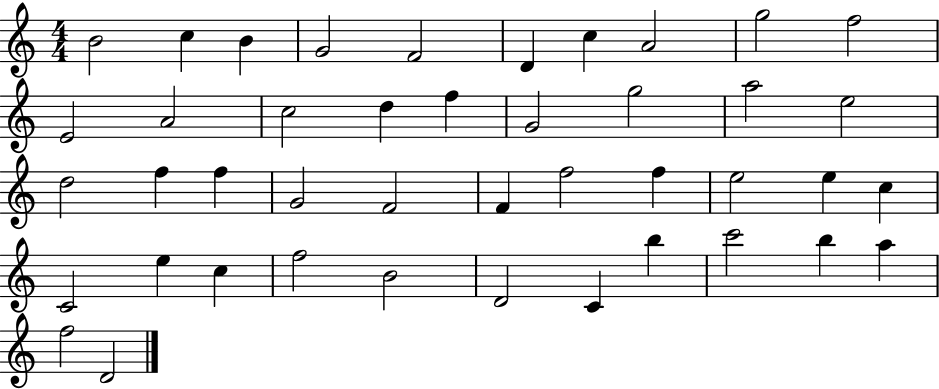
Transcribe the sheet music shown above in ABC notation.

X:1
T:
M:4/4
L:1/8
K:C
B4 c2 B2 | G4 F4 | D2 c2 A4 | g4 f4 |
E4 A4 | c4 d2 f2 | G4 g4 | a4 e4 |
d4 f2 f2 | G4 F4 | F2 f4 f2 | e4 e2 c2 |
C4 e2 c2 | f4 B4 | D4 C2 b2 | c'4 b2 a2 |
f4 D4 |]